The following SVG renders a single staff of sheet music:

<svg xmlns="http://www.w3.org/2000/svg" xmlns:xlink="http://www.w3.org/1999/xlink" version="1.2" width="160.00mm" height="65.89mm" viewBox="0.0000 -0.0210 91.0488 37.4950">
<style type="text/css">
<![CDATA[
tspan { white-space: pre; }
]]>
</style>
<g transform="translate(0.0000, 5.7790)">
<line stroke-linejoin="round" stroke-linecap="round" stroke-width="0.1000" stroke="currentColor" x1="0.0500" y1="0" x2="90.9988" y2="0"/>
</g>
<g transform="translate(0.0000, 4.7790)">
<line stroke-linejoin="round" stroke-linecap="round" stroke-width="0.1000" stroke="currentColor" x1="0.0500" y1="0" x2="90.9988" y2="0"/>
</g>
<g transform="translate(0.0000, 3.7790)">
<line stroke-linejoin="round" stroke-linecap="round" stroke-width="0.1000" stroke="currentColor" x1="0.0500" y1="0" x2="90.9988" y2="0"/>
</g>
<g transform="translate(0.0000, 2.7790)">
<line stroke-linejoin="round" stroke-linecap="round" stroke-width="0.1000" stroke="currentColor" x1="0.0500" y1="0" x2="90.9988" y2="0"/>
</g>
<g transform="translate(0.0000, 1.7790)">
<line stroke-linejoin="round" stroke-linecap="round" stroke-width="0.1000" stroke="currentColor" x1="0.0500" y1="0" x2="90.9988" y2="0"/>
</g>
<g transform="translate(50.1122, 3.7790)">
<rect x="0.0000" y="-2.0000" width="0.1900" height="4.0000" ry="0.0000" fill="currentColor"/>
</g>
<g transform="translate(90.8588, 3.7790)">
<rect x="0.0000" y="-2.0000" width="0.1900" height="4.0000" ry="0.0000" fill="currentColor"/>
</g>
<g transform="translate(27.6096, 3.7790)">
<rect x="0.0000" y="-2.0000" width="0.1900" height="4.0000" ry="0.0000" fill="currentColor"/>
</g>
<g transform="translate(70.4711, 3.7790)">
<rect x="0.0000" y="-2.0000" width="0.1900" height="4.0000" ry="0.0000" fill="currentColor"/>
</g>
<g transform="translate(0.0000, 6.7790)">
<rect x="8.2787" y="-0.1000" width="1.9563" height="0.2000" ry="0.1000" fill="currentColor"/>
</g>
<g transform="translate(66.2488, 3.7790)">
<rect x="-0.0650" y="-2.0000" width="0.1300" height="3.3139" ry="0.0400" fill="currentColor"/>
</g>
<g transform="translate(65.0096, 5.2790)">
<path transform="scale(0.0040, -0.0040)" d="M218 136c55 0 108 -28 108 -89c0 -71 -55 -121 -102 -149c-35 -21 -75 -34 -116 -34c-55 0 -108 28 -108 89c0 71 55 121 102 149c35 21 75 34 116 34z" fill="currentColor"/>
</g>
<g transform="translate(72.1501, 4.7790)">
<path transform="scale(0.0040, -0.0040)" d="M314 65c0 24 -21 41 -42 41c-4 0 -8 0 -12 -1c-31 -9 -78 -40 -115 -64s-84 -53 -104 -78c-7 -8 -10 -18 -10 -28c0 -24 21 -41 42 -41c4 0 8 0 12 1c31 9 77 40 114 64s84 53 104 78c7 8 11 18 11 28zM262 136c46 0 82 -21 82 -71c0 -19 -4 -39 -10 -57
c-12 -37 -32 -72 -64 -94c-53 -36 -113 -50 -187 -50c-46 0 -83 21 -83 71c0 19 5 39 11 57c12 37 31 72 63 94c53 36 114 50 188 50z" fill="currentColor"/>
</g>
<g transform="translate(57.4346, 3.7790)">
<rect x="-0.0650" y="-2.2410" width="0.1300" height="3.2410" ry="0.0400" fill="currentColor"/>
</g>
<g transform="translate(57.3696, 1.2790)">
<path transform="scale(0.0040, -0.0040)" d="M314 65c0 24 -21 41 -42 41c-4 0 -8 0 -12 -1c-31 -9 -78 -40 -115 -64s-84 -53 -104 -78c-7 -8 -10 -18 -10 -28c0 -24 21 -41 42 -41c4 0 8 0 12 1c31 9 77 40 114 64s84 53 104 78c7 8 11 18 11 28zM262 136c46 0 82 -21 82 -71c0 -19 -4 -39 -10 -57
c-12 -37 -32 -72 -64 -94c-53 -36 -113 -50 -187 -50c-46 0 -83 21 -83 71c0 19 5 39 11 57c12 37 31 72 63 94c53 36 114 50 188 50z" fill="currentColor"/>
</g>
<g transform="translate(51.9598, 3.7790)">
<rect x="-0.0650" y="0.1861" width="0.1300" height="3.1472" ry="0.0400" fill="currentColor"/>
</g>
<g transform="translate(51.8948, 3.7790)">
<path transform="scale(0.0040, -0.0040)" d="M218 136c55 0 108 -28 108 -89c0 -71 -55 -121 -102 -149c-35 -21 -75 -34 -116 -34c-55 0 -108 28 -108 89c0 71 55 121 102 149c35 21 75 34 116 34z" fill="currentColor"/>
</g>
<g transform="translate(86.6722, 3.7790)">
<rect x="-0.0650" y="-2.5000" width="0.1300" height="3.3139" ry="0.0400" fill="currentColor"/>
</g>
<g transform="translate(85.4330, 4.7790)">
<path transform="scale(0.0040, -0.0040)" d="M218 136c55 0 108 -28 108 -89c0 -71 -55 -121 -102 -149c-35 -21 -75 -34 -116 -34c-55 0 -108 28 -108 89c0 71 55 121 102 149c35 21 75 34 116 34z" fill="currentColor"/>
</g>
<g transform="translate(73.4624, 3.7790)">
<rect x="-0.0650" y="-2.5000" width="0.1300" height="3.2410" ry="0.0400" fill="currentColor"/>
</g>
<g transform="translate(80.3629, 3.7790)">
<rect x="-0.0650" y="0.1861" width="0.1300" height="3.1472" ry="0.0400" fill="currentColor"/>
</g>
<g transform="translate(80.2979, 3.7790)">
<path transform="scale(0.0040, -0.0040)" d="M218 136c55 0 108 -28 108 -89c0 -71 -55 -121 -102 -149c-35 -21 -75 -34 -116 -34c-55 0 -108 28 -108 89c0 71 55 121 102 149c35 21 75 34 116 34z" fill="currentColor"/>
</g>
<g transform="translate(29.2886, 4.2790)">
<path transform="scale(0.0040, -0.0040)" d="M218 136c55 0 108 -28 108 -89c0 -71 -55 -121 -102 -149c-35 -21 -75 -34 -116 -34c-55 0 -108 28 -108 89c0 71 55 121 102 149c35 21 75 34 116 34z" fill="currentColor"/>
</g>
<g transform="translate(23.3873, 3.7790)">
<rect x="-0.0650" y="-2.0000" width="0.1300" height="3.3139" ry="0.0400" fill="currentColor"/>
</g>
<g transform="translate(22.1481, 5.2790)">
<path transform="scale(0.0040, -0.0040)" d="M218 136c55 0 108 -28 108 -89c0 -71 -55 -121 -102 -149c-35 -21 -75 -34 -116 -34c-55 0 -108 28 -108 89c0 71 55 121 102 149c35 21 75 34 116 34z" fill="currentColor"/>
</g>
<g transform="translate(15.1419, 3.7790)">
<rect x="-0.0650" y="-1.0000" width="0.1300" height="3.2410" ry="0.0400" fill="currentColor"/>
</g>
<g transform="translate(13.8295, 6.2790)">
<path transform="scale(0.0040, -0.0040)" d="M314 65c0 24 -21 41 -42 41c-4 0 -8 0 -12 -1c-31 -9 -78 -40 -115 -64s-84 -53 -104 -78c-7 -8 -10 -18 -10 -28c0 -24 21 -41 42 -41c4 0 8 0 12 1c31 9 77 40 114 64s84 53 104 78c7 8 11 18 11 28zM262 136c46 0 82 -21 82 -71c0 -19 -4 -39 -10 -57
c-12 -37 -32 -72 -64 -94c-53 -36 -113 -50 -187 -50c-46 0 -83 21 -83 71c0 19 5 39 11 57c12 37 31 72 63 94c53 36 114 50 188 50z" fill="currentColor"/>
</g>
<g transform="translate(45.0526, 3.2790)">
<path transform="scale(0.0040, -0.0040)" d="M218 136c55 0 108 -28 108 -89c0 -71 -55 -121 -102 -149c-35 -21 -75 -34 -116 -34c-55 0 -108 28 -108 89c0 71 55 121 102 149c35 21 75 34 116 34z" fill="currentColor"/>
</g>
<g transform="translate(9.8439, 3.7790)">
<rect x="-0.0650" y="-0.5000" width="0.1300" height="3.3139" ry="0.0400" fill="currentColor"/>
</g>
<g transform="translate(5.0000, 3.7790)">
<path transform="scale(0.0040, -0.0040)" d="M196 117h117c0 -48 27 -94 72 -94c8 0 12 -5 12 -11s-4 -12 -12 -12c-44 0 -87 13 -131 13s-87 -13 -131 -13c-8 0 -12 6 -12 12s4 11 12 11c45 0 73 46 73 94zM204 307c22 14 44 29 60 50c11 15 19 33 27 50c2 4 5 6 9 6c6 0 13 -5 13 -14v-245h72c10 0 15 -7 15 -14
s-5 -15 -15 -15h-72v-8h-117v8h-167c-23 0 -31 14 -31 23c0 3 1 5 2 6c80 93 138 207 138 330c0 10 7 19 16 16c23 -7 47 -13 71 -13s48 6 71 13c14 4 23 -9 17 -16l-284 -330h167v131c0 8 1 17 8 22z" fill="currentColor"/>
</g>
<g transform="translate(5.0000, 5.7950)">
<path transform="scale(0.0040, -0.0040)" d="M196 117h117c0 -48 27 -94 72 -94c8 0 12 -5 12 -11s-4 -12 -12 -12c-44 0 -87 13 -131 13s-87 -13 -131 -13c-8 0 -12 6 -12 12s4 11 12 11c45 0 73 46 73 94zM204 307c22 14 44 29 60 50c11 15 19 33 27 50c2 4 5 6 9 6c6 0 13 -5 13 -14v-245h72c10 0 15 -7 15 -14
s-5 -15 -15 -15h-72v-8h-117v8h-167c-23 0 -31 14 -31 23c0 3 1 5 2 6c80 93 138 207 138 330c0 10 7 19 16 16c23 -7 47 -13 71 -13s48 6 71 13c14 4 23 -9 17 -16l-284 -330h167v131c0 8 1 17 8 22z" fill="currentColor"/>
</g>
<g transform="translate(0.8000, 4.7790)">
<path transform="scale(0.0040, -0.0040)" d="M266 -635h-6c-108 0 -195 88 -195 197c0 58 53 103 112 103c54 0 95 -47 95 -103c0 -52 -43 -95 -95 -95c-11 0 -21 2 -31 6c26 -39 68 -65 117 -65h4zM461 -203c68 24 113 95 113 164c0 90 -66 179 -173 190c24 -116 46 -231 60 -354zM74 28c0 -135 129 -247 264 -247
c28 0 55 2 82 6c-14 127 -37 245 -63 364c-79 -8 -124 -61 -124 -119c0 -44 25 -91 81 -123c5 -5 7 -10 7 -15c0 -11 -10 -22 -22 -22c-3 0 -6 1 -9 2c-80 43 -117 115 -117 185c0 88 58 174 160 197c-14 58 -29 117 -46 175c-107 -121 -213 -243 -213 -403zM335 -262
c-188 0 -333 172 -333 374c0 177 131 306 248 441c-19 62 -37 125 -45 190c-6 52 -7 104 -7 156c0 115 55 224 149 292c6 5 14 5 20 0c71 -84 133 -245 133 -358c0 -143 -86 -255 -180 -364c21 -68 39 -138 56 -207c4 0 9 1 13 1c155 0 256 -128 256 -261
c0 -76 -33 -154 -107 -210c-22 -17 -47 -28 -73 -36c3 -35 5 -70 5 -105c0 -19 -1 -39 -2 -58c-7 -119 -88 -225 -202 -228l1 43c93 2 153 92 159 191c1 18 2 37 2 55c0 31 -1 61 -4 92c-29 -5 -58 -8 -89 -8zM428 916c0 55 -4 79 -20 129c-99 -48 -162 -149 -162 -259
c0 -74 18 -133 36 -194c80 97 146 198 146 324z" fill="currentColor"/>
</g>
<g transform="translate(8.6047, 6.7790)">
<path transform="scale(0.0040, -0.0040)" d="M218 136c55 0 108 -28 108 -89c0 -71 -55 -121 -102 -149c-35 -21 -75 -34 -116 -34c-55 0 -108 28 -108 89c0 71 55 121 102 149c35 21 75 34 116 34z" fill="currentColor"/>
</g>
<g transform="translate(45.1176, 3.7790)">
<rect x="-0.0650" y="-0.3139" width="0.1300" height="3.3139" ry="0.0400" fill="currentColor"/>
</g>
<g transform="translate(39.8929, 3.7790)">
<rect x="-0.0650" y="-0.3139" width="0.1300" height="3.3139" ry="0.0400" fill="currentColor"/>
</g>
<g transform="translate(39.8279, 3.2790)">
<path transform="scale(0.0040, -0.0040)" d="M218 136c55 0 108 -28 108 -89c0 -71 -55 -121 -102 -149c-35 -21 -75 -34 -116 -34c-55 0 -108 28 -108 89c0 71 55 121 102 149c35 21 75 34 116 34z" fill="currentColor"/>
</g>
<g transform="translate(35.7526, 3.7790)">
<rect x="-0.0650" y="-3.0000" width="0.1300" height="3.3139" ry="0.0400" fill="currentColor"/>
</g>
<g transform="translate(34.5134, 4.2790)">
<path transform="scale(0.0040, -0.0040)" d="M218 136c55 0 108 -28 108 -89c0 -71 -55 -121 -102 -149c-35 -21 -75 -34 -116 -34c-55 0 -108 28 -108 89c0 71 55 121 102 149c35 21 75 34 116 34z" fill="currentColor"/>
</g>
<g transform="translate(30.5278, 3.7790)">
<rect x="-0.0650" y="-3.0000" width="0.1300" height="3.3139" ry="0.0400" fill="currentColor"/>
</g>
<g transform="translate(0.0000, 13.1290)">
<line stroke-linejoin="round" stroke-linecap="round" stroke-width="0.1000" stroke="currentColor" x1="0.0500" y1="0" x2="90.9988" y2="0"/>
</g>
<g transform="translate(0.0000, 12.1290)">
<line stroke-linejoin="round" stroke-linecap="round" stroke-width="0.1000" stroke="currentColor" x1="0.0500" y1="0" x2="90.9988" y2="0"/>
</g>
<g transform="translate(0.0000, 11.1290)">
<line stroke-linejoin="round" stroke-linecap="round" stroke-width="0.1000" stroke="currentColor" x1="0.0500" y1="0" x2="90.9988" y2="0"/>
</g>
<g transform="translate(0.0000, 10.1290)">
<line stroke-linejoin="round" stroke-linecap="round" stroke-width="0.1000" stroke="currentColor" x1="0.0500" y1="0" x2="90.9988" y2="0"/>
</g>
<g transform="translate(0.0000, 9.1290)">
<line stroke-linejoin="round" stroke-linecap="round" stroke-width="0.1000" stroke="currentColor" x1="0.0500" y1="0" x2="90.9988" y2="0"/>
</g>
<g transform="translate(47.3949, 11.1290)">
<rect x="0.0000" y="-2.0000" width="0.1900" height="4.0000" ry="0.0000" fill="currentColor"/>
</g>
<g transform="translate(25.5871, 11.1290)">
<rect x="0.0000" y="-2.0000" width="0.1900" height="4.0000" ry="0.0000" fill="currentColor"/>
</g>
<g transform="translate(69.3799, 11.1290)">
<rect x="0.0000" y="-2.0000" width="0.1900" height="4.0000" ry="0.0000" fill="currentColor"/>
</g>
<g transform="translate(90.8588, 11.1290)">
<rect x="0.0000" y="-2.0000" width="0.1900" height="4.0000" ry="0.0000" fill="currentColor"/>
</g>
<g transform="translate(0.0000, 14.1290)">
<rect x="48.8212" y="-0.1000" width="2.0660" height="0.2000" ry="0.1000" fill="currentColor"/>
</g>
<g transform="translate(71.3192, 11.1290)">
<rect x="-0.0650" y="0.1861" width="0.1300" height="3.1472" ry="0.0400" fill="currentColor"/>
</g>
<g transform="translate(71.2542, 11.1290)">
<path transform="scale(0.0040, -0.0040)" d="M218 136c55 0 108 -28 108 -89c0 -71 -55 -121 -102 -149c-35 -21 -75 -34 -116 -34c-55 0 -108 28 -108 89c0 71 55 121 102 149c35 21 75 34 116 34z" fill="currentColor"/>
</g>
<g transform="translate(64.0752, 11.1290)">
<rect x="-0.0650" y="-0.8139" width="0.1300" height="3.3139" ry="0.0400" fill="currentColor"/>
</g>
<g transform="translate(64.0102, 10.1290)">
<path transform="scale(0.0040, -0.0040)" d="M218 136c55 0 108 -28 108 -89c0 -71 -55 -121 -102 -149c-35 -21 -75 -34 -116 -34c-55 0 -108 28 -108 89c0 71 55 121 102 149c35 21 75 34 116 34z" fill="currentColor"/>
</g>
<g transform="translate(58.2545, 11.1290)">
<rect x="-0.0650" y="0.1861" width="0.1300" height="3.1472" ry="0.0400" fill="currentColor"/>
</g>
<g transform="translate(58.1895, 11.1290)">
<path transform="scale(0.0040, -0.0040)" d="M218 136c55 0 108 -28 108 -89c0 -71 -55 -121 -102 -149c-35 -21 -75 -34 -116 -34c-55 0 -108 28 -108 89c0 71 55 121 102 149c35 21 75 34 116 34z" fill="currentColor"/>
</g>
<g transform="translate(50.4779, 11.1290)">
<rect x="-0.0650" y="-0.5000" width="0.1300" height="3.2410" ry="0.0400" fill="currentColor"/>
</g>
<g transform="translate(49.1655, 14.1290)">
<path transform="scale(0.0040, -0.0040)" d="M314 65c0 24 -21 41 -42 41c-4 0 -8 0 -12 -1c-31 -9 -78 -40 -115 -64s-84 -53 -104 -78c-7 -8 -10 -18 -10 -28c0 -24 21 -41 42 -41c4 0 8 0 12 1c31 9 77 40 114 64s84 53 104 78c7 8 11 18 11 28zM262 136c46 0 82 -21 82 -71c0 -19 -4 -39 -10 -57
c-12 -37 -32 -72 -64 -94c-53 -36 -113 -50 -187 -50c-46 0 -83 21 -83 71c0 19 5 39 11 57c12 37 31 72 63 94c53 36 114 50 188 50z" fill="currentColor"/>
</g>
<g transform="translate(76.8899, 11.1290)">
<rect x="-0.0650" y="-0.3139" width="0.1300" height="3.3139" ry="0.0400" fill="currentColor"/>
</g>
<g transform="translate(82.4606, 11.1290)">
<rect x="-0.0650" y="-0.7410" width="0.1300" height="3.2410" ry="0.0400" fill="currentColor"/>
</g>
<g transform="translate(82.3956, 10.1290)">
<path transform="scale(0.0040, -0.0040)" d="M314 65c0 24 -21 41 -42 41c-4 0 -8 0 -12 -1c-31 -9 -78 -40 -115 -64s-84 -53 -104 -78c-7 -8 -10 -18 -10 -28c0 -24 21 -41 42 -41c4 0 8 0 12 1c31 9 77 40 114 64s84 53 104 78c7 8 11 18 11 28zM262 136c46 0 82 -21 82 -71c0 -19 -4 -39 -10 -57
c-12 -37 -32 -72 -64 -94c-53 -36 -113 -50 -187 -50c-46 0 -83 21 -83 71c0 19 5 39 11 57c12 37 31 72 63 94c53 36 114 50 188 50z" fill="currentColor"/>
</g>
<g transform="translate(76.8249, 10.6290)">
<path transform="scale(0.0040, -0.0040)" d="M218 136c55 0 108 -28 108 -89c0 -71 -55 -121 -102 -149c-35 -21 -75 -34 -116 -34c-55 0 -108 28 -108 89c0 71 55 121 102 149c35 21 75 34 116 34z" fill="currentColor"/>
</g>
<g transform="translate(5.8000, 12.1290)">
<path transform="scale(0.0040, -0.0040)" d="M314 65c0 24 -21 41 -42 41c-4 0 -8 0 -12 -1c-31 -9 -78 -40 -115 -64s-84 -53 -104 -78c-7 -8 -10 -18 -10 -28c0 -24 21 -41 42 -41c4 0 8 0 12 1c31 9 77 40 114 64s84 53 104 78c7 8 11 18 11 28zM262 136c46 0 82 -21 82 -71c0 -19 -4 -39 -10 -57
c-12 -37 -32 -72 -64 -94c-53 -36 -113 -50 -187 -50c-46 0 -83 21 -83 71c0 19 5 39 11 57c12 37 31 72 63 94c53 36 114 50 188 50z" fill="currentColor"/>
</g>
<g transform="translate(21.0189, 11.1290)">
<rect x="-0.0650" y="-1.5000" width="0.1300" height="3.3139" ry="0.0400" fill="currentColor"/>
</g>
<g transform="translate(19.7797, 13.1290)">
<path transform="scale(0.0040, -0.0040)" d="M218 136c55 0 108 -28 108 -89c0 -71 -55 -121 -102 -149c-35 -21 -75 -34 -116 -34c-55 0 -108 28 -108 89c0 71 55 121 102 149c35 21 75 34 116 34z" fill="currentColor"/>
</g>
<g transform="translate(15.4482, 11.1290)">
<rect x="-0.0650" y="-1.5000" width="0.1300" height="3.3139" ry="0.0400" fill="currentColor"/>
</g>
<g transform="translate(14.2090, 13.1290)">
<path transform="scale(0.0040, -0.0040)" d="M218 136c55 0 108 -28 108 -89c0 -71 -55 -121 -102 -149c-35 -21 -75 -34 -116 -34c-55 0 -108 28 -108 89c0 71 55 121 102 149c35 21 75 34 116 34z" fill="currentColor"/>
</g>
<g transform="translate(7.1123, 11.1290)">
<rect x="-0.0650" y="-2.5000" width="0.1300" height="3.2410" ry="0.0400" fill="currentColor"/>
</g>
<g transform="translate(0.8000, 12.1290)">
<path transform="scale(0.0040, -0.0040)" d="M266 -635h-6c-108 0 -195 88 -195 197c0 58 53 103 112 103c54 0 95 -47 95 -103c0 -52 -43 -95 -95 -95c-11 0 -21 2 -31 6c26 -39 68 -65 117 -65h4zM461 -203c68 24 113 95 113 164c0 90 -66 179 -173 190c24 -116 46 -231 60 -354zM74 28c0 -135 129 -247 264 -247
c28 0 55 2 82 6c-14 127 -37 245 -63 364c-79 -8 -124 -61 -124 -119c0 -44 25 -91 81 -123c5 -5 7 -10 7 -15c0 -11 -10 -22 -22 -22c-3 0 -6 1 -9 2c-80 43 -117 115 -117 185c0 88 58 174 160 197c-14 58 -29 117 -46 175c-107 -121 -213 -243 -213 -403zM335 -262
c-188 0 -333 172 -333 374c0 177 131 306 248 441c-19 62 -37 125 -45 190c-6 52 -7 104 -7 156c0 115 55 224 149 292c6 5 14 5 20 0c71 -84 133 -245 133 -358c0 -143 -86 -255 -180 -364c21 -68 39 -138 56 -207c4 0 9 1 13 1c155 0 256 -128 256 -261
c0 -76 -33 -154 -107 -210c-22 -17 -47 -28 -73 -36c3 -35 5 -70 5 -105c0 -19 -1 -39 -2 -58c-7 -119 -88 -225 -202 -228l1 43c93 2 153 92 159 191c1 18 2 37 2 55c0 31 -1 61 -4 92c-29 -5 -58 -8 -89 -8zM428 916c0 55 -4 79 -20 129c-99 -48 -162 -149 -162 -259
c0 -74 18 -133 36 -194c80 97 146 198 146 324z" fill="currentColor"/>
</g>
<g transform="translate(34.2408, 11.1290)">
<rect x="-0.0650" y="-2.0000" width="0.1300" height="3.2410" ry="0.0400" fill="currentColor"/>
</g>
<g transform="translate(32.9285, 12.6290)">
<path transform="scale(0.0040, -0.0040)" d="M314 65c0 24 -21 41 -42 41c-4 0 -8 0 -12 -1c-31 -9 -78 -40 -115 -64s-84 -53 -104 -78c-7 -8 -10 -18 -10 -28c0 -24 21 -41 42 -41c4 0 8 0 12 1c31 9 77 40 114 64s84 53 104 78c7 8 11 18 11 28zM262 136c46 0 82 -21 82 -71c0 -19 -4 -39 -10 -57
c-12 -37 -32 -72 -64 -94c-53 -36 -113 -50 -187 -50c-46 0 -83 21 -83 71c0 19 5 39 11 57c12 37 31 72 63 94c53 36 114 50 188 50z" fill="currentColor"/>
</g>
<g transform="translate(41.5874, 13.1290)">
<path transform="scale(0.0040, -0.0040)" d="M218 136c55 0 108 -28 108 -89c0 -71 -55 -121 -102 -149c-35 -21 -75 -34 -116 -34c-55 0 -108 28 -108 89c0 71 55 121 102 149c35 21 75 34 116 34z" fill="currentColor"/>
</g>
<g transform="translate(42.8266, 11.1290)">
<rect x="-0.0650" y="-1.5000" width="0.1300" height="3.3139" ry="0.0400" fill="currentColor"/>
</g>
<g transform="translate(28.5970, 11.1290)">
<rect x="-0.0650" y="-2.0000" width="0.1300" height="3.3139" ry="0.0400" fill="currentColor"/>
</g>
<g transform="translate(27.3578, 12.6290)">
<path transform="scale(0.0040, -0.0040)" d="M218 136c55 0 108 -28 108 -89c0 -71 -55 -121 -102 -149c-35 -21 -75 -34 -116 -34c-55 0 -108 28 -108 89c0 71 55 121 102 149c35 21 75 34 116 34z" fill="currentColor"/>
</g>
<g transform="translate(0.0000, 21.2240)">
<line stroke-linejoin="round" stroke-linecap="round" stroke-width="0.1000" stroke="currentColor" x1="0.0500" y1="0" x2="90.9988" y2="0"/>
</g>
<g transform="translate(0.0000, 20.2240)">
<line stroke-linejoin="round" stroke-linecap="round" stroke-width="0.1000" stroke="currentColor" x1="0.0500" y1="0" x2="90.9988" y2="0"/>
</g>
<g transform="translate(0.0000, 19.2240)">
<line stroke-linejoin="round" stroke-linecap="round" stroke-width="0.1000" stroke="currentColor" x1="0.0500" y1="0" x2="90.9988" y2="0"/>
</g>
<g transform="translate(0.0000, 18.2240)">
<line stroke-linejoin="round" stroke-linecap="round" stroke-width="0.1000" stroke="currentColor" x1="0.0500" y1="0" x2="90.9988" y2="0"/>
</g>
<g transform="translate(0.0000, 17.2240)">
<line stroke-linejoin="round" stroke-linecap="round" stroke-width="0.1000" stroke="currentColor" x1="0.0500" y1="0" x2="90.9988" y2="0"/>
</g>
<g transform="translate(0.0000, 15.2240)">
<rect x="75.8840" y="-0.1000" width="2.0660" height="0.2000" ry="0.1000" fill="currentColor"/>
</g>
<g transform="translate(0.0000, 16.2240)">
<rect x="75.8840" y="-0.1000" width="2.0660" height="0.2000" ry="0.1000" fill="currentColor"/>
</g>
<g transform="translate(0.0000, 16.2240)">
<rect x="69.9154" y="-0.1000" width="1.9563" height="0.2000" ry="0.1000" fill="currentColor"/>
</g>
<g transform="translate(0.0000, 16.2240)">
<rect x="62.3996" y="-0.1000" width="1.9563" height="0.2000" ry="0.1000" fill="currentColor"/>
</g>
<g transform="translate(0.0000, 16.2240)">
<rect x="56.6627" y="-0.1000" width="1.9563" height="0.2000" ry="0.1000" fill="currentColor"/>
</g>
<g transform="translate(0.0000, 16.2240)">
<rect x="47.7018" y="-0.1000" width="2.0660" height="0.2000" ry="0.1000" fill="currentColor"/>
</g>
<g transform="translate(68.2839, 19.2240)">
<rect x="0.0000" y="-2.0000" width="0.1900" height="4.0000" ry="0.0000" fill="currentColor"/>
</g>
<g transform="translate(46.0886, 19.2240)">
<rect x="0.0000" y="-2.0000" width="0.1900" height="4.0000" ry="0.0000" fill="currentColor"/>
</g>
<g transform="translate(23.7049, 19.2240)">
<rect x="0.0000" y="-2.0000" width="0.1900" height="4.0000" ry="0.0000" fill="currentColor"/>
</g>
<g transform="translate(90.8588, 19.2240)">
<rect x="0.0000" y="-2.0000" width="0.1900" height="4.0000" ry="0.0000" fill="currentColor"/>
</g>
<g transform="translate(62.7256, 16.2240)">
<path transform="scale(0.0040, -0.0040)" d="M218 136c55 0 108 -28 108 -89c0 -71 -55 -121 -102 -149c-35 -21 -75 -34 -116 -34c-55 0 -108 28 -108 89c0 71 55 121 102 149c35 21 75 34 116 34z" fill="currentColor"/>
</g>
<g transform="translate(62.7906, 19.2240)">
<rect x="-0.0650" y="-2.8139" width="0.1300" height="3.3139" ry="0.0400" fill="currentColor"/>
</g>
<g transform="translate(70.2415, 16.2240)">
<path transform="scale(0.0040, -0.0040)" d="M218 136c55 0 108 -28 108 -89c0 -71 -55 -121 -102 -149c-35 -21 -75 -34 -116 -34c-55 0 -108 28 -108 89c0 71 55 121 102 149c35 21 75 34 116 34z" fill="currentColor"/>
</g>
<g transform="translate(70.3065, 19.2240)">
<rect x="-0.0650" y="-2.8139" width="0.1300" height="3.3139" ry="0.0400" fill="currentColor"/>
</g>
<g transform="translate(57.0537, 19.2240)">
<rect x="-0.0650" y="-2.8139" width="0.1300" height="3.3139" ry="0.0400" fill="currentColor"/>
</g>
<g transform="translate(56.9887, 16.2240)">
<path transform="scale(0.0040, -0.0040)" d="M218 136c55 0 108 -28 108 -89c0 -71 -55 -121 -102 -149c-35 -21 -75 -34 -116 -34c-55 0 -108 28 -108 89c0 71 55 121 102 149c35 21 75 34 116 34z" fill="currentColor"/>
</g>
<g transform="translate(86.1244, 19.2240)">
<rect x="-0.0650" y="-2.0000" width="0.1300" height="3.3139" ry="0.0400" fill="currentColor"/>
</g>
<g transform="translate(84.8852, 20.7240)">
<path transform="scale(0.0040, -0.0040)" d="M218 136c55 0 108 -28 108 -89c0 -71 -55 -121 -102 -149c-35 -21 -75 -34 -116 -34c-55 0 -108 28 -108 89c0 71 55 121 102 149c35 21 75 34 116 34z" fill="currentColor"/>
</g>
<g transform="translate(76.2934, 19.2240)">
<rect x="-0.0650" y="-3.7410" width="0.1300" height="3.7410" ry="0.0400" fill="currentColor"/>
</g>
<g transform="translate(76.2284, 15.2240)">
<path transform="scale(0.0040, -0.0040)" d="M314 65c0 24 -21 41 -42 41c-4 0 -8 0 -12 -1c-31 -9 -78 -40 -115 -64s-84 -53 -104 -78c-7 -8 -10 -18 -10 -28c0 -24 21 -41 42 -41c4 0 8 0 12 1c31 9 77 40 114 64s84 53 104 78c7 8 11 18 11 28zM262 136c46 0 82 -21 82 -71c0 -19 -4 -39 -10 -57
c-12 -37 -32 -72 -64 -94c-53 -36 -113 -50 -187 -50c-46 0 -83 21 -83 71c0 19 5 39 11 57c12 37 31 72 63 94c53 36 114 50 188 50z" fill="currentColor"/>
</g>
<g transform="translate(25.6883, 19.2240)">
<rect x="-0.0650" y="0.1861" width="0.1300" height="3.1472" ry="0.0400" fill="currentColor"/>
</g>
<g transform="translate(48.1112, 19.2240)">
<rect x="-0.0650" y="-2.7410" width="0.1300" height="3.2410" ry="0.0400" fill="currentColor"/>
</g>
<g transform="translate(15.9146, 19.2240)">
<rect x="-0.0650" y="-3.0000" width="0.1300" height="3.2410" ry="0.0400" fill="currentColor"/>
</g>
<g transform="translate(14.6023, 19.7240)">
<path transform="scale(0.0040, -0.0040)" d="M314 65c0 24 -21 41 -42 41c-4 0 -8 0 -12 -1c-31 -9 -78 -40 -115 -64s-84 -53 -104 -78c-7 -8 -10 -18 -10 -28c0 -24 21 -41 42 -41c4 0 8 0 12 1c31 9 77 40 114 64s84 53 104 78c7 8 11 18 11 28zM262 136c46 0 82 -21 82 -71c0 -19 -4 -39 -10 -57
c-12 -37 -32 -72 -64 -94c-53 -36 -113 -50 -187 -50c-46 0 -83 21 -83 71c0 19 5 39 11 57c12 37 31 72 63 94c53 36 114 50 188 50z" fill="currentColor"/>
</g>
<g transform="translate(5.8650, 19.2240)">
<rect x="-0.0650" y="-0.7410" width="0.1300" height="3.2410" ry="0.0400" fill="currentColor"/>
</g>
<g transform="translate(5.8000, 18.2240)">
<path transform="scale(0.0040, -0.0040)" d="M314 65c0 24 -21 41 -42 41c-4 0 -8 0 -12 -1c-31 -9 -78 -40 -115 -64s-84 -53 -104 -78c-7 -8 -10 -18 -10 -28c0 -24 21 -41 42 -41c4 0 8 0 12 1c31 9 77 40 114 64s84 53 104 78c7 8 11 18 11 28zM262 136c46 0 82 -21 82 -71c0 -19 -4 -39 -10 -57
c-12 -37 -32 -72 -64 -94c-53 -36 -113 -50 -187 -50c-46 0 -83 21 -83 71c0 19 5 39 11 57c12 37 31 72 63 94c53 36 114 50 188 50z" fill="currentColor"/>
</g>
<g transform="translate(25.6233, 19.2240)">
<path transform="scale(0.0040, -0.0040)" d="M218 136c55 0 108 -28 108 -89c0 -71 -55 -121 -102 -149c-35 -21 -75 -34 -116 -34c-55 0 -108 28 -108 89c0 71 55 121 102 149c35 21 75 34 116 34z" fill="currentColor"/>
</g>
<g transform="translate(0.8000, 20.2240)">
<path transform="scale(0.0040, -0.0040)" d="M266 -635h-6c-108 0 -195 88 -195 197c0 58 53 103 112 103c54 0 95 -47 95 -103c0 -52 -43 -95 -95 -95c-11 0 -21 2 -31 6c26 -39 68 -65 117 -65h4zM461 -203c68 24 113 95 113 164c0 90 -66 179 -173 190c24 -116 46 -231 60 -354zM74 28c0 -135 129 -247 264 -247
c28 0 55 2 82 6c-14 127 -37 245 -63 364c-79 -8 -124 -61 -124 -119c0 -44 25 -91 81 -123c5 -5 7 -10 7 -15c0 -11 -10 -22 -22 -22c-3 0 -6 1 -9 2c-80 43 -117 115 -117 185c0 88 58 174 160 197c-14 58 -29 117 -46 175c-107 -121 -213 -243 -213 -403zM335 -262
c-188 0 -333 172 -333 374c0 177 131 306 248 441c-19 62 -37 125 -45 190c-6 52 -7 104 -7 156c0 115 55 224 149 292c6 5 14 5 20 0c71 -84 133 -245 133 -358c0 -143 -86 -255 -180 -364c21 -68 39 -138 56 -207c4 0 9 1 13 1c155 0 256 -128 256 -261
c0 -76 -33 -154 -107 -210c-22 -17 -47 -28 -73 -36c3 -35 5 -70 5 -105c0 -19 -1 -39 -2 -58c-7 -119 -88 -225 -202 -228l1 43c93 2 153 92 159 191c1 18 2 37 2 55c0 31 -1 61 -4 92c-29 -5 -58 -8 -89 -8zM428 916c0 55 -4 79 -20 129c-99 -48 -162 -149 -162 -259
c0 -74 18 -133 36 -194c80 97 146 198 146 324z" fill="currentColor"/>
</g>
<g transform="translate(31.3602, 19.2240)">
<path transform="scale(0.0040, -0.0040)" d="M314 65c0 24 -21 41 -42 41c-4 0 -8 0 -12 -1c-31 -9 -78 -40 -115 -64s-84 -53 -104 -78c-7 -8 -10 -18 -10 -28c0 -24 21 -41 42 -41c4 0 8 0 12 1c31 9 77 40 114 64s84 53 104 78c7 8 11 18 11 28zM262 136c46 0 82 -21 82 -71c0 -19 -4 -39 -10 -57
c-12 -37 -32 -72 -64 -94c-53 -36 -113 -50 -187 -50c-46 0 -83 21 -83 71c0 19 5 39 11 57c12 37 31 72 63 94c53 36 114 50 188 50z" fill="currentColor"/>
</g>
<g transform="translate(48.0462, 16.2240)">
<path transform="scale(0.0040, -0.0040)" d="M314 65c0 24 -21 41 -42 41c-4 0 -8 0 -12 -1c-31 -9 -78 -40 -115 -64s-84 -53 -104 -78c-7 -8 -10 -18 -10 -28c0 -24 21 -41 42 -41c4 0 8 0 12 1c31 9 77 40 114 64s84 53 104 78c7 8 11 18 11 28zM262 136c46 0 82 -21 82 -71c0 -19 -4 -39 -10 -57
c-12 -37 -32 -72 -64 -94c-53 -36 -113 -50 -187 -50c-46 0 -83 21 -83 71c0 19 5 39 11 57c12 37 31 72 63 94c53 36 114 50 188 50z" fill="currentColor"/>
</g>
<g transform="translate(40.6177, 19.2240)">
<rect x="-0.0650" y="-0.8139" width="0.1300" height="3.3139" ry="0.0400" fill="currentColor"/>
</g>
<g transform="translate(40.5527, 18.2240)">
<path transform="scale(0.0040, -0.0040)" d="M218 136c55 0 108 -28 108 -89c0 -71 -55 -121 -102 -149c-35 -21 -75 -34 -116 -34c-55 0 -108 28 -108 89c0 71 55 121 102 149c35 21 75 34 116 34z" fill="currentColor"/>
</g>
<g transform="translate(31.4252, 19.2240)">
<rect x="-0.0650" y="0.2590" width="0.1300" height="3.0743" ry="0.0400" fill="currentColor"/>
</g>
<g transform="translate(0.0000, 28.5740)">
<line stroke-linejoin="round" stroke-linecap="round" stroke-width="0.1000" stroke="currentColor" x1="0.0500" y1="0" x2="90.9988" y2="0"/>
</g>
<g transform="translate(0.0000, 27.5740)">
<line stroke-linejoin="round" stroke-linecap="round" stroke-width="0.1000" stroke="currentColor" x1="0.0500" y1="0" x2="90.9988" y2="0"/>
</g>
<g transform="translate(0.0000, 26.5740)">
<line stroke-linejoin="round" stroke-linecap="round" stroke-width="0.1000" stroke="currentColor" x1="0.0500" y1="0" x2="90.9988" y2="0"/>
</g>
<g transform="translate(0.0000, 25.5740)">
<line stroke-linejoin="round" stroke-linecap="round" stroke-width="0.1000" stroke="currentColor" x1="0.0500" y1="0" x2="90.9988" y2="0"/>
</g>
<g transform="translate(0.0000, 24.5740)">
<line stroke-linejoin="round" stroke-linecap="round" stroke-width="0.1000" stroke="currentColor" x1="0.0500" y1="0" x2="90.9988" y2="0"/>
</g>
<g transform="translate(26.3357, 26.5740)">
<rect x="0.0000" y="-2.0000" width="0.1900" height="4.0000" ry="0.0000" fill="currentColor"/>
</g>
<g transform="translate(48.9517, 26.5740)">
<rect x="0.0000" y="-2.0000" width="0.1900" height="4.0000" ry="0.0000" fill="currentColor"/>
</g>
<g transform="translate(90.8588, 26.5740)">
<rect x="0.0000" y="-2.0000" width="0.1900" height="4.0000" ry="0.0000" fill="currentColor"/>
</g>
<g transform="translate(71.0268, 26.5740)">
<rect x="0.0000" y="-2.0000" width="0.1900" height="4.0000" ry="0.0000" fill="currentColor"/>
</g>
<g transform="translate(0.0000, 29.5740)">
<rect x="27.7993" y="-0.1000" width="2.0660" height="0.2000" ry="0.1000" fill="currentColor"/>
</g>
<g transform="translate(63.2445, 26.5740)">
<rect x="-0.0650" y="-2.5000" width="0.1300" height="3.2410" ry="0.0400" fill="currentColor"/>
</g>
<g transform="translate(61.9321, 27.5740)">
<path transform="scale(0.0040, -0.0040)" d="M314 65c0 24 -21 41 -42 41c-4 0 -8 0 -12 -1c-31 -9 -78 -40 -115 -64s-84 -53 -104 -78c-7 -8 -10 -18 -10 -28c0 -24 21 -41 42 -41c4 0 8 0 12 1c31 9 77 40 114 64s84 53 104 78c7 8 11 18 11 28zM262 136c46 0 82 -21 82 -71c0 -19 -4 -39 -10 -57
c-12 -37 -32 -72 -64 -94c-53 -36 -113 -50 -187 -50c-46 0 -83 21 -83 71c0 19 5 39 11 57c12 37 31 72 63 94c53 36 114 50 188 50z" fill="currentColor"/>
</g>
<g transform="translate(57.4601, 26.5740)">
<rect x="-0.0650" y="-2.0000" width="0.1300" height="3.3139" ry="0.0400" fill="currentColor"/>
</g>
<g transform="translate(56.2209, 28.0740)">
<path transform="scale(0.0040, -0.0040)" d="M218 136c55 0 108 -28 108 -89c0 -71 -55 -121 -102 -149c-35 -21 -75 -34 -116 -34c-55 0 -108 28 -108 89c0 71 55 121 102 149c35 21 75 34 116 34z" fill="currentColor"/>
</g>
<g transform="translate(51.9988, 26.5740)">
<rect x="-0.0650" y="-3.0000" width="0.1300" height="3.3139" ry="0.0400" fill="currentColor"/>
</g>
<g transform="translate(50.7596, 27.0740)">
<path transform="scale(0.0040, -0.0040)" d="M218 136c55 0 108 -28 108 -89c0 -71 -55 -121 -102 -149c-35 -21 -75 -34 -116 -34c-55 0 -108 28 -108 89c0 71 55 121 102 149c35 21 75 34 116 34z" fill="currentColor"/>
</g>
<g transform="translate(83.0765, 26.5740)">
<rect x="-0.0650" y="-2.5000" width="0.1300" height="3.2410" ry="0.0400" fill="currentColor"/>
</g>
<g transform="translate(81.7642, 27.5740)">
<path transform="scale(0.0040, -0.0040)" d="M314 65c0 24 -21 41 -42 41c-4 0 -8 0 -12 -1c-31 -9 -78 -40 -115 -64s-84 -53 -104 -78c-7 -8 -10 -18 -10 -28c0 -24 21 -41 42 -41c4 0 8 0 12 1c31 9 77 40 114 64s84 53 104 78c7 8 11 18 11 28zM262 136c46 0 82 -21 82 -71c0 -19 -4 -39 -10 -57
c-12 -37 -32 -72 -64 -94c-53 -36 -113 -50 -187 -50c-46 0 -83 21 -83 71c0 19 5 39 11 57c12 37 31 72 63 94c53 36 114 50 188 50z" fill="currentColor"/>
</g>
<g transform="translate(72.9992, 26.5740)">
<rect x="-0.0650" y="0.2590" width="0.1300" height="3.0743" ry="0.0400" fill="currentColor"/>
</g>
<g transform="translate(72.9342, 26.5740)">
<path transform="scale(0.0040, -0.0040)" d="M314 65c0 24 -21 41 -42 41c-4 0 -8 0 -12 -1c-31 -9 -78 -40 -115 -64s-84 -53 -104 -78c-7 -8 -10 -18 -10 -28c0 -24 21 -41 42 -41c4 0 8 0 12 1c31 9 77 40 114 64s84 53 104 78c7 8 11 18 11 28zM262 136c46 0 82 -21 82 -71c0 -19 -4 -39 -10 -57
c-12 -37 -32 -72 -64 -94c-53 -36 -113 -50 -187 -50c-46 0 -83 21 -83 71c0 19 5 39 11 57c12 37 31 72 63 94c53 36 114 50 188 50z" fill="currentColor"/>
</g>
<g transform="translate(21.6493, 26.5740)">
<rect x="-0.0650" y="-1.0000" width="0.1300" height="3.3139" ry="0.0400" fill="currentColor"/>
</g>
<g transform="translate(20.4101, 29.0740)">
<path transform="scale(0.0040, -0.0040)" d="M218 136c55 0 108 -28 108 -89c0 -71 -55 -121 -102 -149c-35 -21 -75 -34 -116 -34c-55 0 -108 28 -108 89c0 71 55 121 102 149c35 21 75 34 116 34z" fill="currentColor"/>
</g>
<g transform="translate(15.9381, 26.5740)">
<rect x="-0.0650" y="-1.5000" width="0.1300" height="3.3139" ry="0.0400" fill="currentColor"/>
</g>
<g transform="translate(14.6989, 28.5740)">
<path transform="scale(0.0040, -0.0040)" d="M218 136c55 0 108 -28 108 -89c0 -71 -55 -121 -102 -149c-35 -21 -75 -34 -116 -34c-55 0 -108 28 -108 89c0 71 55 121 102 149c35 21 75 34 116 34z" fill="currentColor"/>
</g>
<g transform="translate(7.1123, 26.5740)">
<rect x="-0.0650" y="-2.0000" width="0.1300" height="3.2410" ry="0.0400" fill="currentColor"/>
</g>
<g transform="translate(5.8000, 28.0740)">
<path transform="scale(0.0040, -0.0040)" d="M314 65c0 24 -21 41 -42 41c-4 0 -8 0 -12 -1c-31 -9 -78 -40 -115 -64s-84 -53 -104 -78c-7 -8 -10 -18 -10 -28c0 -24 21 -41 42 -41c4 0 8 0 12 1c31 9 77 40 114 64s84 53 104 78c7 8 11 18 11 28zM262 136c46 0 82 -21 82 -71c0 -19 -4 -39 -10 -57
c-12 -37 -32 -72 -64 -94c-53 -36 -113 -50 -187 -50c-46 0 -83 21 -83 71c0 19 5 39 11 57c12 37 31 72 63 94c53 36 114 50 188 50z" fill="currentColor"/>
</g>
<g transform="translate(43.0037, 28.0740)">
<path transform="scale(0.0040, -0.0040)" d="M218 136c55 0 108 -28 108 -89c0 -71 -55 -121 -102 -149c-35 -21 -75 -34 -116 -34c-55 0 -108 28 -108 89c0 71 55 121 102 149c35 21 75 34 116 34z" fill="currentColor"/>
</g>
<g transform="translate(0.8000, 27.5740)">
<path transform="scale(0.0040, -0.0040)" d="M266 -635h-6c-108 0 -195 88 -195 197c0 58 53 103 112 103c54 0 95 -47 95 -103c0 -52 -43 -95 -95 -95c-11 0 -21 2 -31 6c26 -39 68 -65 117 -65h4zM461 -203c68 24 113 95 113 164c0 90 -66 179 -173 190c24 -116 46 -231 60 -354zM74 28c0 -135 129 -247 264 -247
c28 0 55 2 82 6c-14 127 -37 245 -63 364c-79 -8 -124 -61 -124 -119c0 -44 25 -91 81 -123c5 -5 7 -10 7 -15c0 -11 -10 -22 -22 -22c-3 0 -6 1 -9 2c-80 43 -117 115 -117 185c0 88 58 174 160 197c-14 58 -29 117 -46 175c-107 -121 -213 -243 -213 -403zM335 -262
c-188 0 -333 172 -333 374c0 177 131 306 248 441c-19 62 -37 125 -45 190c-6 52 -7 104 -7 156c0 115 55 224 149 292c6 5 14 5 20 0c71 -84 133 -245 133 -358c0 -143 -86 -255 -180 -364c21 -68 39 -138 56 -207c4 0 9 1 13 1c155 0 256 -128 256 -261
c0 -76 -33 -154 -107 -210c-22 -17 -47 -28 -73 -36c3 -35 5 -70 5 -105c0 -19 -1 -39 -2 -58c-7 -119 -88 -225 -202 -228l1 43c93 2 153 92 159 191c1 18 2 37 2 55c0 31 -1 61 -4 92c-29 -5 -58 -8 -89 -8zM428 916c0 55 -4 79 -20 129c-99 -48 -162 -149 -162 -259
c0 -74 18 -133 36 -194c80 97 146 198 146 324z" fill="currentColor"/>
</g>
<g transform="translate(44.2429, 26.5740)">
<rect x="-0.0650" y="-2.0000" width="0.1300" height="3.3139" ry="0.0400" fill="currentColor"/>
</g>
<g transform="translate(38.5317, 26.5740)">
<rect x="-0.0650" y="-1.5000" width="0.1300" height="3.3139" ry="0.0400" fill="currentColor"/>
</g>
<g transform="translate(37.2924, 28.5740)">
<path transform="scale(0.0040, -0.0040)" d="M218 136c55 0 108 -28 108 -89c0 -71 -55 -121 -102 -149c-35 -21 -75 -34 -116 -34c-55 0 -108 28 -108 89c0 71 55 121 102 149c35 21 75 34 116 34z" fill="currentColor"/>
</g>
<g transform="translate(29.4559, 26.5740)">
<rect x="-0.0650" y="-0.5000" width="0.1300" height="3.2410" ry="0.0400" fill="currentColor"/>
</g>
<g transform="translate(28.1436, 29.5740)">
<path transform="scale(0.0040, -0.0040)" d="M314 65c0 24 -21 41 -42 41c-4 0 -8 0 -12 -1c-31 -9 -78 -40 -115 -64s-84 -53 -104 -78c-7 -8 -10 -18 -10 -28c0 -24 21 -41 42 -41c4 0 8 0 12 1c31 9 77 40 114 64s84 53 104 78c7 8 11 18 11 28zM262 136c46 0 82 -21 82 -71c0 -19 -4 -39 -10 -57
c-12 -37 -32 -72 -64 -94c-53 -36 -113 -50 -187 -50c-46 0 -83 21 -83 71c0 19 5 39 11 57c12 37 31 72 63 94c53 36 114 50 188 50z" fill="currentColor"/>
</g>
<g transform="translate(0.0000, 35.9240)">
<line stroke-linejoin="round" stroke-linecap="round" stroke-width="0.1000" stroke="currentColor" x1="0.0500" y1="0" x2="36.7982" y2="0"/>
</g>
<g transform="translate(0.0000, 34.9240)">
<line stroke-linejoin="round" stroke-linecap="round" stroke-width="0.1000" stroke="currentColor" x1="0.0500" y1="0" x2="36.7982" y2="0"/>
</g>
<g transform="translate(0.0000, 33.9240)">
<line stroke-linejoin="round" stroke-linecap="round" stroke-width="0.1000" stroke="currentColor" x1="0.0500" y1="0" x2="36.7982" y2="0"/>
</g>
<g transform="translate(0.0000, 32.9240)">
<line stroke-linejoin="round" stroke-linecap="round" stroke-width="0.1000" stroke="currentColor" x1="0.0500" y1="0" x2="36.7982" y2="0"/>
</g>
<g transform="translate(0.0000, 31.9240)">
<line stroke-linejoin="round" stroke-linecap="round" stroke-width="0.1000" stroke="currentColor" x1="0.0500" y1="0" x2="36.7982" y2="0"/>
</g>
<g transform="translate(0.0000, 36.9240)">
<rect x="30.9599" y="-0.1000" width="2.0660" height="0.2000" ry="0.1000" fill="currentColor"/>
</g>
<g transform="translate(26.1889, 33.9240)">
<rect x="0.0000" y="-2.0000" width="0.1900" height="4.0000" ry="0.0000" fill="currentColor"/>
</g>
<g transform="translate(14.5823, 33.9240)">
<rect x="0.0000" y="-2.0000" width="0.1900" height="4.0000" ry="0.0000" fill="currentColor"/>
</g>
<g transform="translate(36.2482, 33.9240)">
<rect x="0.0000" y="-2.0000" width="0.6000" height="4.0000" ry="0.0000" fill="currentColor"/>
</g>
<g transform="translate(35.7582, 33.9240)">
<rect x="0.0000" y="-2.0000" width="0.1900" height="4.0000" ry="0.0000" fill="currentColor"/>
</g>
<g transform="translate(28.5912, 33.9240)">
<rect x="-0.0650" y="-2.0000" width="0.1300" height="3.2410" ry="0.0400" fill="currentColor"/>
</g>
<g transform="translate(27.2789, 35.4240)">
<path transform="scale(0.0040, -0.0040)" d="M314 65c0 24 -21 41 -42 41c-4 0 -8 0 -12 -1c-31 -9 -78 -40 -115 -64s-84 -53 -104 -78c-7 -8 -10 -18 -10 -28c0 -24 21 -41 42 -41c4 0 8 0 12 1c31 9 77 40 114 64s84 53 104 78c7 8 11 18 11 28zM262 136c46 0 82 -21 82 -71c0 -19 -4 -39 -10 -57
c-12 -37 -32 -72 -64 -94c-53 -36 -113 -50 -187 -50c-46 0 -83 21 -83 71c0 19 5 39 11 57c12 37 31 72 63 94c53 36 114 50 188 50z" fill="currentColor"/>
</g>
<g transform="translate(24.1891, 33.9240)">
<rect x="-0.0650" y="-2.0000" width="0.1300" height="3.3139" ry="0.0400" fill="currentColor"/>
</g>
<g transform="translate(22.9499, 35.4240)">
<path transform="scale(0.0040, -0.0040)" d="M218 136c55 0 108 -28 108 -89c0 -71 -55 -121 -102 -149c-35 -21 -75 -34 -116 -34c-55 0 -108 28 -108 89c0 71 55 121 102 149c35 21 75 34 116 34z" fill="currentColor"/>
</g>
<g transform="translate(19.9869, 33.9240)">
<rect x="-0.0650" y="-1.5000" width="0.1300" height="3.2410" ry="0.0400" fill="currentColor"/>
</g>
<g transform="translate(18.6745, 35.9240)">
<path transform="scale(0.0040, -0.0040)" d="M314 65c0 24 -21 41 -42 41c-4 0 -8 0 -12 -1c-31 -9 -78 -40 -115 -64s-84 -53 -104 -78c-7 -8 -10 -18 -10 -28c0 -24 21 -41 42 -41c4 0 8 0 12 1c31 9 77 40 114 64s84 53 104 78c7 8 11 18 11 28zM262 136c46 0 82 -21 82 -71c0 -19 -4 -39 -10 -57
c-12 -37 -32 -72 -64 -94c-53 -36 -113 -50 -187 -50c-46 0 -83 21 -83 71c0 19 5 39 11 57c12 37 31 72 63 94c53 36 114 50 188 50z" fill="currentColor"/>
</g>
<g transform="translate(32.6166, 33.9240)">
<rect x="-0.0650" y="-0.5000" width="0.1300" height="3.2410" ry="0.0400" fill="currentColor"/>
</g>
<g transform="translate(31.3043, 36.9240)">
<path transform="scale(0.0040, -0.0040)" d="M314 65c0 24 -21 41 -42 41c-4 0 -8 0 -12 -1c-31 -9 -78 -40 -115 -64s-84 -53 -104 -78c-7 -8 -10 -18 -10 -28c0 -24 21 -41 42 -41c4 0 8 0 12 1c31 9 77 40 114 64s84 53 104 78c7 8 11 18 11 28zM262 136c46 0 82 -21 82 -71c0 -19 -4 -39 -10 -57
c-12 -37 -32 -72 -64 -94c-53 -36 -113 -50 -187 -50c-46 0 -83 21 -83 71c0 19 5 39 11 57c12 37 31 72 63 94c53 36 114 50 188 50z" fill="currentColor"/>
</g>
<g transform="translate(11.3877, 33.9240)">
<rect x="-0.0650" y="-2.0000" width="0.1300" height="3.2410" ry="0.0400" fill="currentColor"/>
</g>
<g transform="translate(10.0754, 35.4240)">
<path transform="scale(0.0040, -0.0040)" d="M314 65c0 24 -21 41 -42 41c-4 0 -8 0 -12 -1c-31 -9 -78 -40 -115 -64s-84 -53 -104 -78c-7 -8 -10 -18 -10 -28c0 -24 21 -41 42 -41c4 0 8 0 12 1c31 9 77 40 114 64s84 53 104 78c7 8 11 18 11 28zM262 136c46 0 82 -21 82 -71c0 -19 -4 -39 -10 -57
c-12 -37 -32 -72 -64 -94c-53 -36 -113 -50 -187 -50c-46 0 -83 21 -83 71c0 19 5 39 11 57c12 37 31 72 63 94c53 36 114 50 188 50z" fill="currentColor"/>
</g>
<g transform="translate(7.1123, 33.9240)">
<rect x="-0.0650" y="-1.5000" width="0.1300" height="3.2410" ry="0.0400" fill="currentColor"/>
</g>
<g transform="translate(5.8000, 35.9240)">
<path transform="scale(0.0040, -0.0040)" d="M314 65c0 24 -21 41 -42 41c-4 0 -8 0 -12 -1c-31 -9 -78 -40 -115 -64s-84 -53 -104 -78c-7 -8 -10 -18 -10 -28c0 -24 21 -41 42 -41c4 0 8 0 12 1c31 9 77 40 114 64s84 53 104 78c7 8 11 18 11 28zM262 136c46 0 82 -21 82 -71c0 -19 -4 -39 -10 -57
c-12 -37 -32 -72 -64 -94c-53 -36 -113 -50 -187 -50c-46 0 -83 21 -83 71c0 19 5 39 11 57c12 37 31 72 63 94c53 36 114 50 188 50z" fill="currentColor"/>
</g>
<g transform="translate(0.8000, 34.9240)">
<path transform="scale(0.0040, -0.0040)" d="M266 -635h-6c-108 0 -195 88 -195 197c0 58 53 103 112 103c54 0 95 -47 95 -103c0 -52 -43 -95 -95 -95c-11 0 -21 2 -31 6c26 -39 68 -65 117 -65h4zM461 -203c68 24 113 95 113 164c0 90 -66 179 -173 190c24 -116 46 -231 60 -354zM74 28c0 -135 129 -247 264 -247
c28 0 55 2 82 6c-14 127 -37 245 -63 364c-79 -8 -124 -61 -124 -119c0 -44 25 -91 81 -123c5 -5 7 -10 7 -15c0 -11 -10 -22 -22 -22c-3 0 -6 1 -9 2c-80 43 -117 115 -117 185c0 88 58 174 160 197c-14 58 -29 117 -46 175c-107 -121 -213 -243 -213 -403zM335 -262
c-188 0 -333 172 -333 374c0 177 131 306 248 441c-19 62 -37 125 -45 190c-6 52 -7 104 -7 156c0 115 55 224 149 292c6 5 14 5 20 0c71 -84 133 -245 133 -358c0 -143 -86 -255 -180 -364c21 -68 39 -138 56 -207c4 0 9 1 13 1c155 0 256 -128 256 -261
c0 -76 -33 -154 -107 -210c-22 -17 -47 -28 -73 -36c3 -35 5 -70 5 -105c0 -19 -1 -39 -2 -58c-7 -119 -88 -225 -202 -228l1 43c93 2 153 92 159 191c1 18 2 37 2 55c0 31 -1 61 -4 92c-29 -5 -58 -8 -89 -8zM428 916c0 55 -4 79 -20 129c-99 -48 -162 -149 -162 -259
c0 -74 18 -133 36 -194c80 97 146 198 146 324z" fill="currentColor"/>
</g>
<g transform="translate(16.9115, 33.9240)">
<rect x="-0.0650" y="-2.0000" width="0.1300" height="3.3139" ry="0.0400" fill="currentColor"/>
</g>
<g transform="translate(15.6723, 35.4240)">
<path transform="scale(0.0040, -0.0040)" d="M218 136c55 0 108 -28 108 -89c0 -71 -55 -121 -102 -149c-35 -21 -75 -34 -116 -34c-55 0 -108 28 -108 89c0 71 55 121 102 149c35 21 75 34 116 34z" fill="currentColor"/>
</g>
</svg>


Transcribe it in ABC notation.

X:1
T:
M:4/4
L:1/8
K:C
C2 D4 F2 | A2 A2 c2 c2 | B2 g4 F2 | G4 B2 G2 |
G4 E2 E2 | F2 F4 E2 | C4 B2 d2 | B2 c2 d4 |
d4 A4 | B2 B4 d2 | a4 a2 a2 | a2 c'4 F2 |
F4 E2 D2 | C4 E2 F2 | A2 F2 G4 | B4 G4 |
E4 F4 | F2 E4 F2 | F4 C4 |]